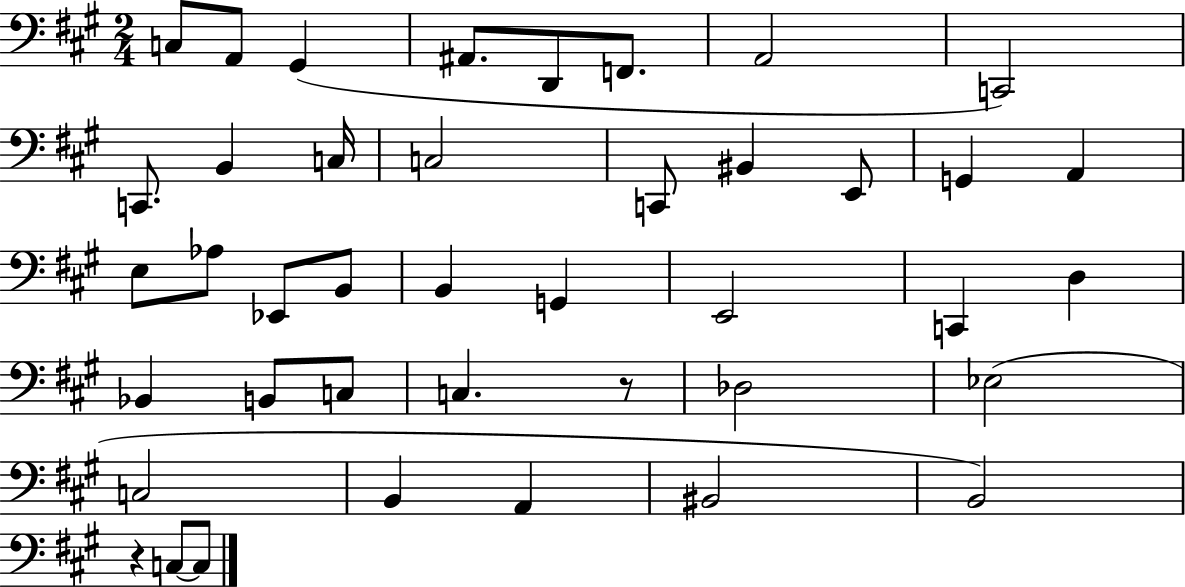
X:1
T:
M:2/4
L:1/8
K:A clef=bass
=C, A,, (G,,2 | ^A,,3/2 D,, =F,,3/2 | A,,4 | =C,,4) |
=C,,3/2 B,,2 =C,/2 | =C,4 | =C,, ^B,,2 E,, | =G,,2 A,,2 |
E, _A, _E,, B,, | B,,2 =G,,2 | E,,4 | =C,,2 D,2 |
_B,,2 =B,, =C, | =C,3 z | _D,4 | (_E,4 |
=C,4 | B,,2 A,,2 | ^B,,4 | B,,4) |
z2 =C,- =C, |]